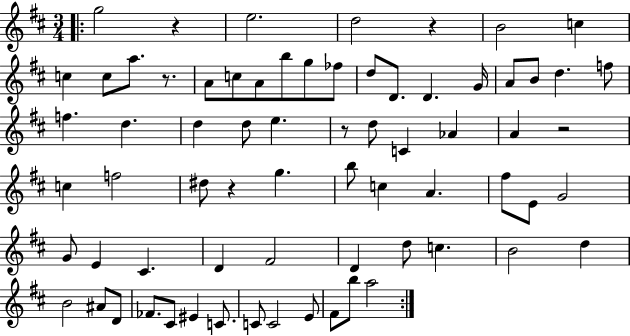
{
  \clef treble
  \numericTimeSignature
  \time 3/4
  \key d \major
  \repeat volta 2 { \bar ".|:" g''2 r4 | e''2. | d''2 r4 | b'2 c''4 | \break c''4 c''8 a''8. r8. | a'8 c''8 a'8 b''8 g''8 fes''8 | d''8 d'8. d'4. g'16 | a'8 b'8 d''4. f''8 | \break f''4. d''4. | d''4 d''8 e''4. | r8 d''8 c'4 aes'4 | a'4 r2 | \break c''4 f''2 | dis''8 r4 g''4. | b''8 c''4 a'4. | fis''8 e'8 g'2 | \break g'8 e'4 cis'4. | d'4 fis'2 | d'4 d''8 c''4. | b'2 d''4 | \break b'2 ais'8 d'8 | fes'8. cis'8 eis'4 c'8. | c'8 c'2 e'8 | fis'8 b''8 a''2 | \break }
}